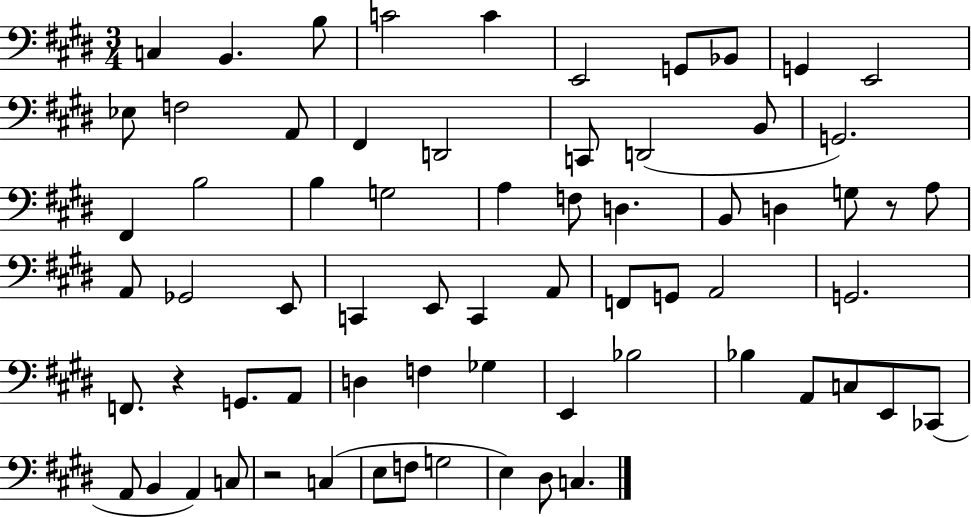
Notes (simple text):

C3/q B2/q. B3/e C4/h C4/q E2/h G2/e Bb2/e G2/q E2/h Eb3/e F3/h A2/e F#2/q D2/h C2/e D2/h B2/e G2/h. F#2/q B3/h B3/q G3/h A3/q F3/e D3/q. B2/e D3/q G3/e R/e A3/e A2/e Gb2/h E2/e C2/q E2/e C2/q A2/e F2/e G2/e A2/h G2/h. F2/e. R/q G2/e. A2/e D3/q F3/q Gb3/q E2/q Bb3/h Bb3/q A2/e C3/e E2/e Cb2/e A2/e B2/q A2/q C3/e R/h C3/q E3/e F3/e G3/h E3/q D#3/e C3/q.